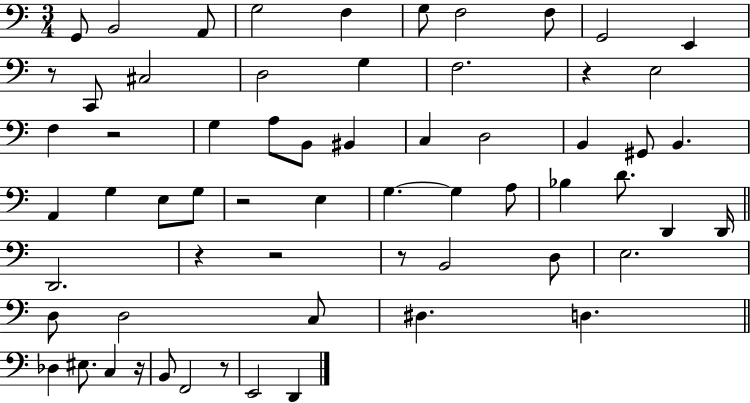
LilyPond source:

{
  \clef bass
  \numericTimeSignature
  \time 3/4
  \key c \major
  g,8 b,2 a,8 | g2 f4 | g8 f2 f8 | g,2 e,4 | \break r8 c,8 cis2 | d2 g4 | f2. | r4 e2 | \break f4 r2 | g4 a8 b,8 bis,4 | c4 d2 | b,4 gis,8 b,4. | \break a,4 g4 e8 g8 | r2 e4 | g4.~ g4 a8 | bes4 d'8. d,4 d,16 | \break \bar "||" \break \key a \minor d,2. | r4 r2 | r8 b,2 d8 | e2. | \break d8 d2 c8 | dis4. d4. | \bar "||" \break \key c \major des4 eis8. c4 r16 | b,8 f,2 r8 | e,2 d,4 | \bar "|."
}